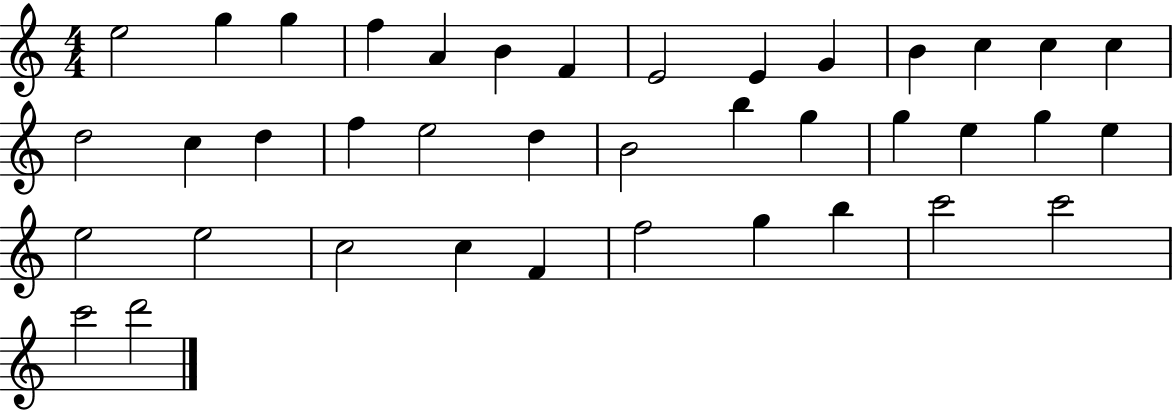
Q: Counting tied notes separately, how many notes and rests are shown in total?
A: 39